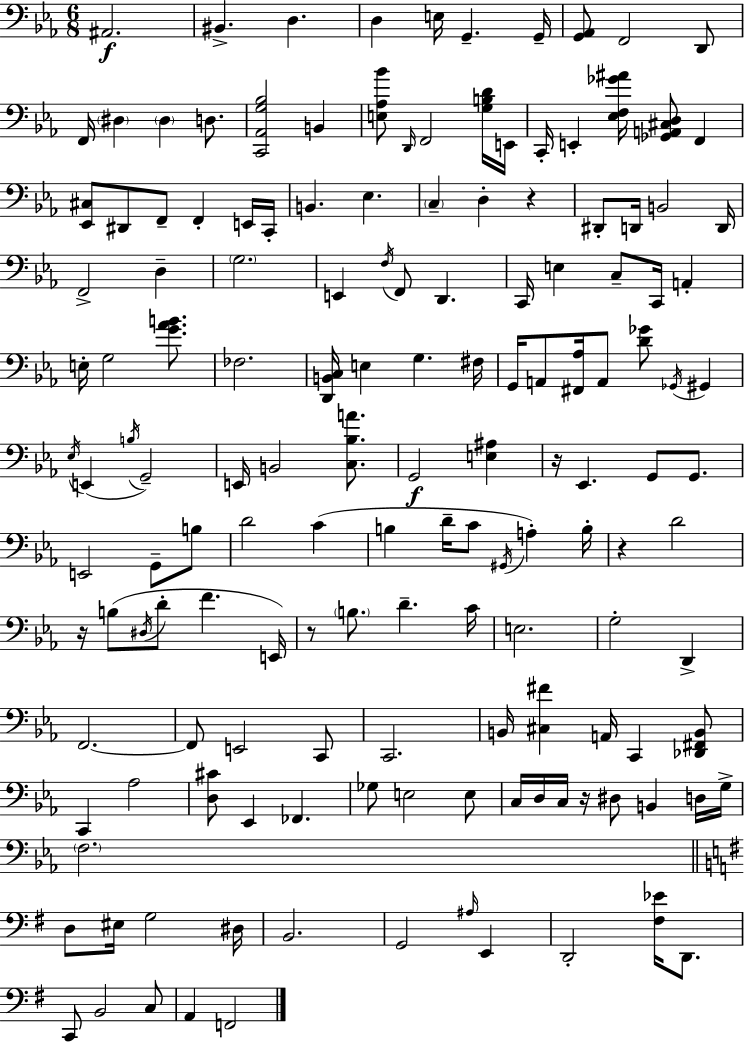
{
  \clef bass
  \numericTimeSignature
  \time 6/8
  \key ees \major
  ais,2.\f | bis,4.-> d4. | d4 e16 g,4.-- g,16-- | <g, aes,>8 f,2 d,8 | \break f,16 \parenthesize dis4 \parenthesize dis4 d8. | <c, aes, g bes>2 b,4 | <e aes bes'>8 \grace { d,16 } f,2 <g b d'>16 e,16 | c,16-. e,4-. <ees f ges' ais'>16 <ges, a, cis d>8 f,4 | \break <ees, cis>8 dis,8 f,8-- f,4-. e,16 c,16-. | b,4. ees4. | \parenthesize c4-- d4-. r4 | dis,8-. d,16 b,2 d,16 | \break f,2-> d4-- | \parenthesize g2. | e,4 \acciaccatura { f16 } f,8 d,4. | c,16 e4 c8-- c,16 a,4-. | \break e16-. g2 <g' aes' b'>8. | fes2. | <d, b, c>16 e4 g4. fis16 | g,16 a,8 <fis, aes>16 a,8 <d' ges'>8 \acciaccatura { ges,16 } gis,4 | \break \acciaccatura { ees16 } e,4( \acciaccatura { b16 } g,2--) | e,16 b,2 <c bes a'>8. | g,2\f <e ais>4 | r16 ees,4. g,8 g,8. | \break e,2 g,8-- b8 | d'2 c'4( | b4 d'16-- c'8 \acciaccatura { gis,16 } a4-.) b16-. | r4 d'2 | \break r16 b8( \acciaccatura { dis16 } d'8-. f'4. e,16) | r8 \parenthesize b8. d'4.-- c'16 | e2. | g2-. d,4-> | \break f,2.~ | f,8 e,2 c,8 | c,2. | b,16 <cis fis'>4 a,16 c,4 <des, fis, b,>8 | \break c,4 aes2 | <d cis'>8 ees,4 fes,4. | ges8 e2 e8 | c16 d16 c16 r16 dis8 b,4 d16 g16-> | \break \parenthesize f2. | \bar "||" \break \key g \major d8 eis16 g2 dis16 | b,2. | g,2 \grace { ais16 } e,4 | d,2-. <fis ees'>16 d,8. | \break c,8 b,2 c8 | a,4 f,2 | \bar "|."
}